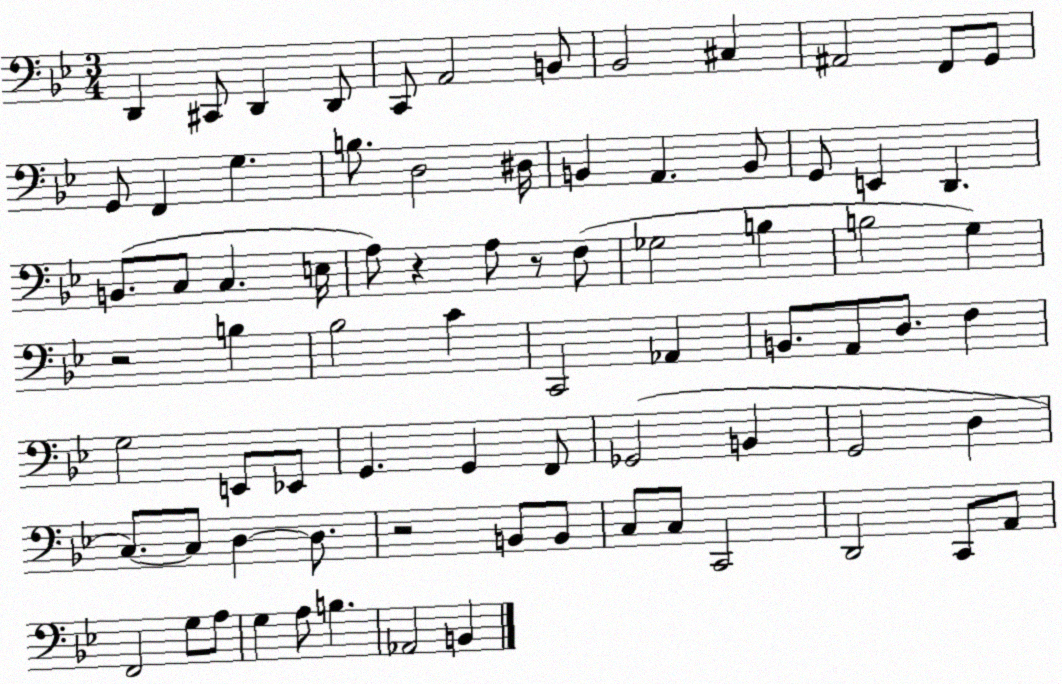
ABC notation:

X:1
T:
M:3/4
L:1/8
K:Bb clef=bass
D,,2 ^C,, D,,2 D,, | C,, A,,4 =B,, | B,,4 ^C,2 | ^A,,4 F,, G,, |
G,, F,,2 G,3 | =B,3/2 D,4 ^D,/2 | =B,,2 A,,3 =B,, | G,, =E,,2 D,,3 |
(=B,,3/2 C, C,3 =E,/2 | A,) z2 A, z (F, | _G,4 =B,2 | =B,4 G,2) |
z4 =B,2 | B,4 C2 | C,,4 _A,,2 | =B,,3/2 A,, D,3/2 F,2 |
G,4 =E,, _E,, | G,,3 G,,2 F,, | (_G,,4 =B,,2 | G,,4 D,2 |
C,3/2-) C, D,2- D,3/2 | z4 =B,, =B,, | C, C, C,,4 | D,,4 C,, A,, |
F,,4 G, A, | G,2 A, =B,3 | _A,,4 =B,,2 |]